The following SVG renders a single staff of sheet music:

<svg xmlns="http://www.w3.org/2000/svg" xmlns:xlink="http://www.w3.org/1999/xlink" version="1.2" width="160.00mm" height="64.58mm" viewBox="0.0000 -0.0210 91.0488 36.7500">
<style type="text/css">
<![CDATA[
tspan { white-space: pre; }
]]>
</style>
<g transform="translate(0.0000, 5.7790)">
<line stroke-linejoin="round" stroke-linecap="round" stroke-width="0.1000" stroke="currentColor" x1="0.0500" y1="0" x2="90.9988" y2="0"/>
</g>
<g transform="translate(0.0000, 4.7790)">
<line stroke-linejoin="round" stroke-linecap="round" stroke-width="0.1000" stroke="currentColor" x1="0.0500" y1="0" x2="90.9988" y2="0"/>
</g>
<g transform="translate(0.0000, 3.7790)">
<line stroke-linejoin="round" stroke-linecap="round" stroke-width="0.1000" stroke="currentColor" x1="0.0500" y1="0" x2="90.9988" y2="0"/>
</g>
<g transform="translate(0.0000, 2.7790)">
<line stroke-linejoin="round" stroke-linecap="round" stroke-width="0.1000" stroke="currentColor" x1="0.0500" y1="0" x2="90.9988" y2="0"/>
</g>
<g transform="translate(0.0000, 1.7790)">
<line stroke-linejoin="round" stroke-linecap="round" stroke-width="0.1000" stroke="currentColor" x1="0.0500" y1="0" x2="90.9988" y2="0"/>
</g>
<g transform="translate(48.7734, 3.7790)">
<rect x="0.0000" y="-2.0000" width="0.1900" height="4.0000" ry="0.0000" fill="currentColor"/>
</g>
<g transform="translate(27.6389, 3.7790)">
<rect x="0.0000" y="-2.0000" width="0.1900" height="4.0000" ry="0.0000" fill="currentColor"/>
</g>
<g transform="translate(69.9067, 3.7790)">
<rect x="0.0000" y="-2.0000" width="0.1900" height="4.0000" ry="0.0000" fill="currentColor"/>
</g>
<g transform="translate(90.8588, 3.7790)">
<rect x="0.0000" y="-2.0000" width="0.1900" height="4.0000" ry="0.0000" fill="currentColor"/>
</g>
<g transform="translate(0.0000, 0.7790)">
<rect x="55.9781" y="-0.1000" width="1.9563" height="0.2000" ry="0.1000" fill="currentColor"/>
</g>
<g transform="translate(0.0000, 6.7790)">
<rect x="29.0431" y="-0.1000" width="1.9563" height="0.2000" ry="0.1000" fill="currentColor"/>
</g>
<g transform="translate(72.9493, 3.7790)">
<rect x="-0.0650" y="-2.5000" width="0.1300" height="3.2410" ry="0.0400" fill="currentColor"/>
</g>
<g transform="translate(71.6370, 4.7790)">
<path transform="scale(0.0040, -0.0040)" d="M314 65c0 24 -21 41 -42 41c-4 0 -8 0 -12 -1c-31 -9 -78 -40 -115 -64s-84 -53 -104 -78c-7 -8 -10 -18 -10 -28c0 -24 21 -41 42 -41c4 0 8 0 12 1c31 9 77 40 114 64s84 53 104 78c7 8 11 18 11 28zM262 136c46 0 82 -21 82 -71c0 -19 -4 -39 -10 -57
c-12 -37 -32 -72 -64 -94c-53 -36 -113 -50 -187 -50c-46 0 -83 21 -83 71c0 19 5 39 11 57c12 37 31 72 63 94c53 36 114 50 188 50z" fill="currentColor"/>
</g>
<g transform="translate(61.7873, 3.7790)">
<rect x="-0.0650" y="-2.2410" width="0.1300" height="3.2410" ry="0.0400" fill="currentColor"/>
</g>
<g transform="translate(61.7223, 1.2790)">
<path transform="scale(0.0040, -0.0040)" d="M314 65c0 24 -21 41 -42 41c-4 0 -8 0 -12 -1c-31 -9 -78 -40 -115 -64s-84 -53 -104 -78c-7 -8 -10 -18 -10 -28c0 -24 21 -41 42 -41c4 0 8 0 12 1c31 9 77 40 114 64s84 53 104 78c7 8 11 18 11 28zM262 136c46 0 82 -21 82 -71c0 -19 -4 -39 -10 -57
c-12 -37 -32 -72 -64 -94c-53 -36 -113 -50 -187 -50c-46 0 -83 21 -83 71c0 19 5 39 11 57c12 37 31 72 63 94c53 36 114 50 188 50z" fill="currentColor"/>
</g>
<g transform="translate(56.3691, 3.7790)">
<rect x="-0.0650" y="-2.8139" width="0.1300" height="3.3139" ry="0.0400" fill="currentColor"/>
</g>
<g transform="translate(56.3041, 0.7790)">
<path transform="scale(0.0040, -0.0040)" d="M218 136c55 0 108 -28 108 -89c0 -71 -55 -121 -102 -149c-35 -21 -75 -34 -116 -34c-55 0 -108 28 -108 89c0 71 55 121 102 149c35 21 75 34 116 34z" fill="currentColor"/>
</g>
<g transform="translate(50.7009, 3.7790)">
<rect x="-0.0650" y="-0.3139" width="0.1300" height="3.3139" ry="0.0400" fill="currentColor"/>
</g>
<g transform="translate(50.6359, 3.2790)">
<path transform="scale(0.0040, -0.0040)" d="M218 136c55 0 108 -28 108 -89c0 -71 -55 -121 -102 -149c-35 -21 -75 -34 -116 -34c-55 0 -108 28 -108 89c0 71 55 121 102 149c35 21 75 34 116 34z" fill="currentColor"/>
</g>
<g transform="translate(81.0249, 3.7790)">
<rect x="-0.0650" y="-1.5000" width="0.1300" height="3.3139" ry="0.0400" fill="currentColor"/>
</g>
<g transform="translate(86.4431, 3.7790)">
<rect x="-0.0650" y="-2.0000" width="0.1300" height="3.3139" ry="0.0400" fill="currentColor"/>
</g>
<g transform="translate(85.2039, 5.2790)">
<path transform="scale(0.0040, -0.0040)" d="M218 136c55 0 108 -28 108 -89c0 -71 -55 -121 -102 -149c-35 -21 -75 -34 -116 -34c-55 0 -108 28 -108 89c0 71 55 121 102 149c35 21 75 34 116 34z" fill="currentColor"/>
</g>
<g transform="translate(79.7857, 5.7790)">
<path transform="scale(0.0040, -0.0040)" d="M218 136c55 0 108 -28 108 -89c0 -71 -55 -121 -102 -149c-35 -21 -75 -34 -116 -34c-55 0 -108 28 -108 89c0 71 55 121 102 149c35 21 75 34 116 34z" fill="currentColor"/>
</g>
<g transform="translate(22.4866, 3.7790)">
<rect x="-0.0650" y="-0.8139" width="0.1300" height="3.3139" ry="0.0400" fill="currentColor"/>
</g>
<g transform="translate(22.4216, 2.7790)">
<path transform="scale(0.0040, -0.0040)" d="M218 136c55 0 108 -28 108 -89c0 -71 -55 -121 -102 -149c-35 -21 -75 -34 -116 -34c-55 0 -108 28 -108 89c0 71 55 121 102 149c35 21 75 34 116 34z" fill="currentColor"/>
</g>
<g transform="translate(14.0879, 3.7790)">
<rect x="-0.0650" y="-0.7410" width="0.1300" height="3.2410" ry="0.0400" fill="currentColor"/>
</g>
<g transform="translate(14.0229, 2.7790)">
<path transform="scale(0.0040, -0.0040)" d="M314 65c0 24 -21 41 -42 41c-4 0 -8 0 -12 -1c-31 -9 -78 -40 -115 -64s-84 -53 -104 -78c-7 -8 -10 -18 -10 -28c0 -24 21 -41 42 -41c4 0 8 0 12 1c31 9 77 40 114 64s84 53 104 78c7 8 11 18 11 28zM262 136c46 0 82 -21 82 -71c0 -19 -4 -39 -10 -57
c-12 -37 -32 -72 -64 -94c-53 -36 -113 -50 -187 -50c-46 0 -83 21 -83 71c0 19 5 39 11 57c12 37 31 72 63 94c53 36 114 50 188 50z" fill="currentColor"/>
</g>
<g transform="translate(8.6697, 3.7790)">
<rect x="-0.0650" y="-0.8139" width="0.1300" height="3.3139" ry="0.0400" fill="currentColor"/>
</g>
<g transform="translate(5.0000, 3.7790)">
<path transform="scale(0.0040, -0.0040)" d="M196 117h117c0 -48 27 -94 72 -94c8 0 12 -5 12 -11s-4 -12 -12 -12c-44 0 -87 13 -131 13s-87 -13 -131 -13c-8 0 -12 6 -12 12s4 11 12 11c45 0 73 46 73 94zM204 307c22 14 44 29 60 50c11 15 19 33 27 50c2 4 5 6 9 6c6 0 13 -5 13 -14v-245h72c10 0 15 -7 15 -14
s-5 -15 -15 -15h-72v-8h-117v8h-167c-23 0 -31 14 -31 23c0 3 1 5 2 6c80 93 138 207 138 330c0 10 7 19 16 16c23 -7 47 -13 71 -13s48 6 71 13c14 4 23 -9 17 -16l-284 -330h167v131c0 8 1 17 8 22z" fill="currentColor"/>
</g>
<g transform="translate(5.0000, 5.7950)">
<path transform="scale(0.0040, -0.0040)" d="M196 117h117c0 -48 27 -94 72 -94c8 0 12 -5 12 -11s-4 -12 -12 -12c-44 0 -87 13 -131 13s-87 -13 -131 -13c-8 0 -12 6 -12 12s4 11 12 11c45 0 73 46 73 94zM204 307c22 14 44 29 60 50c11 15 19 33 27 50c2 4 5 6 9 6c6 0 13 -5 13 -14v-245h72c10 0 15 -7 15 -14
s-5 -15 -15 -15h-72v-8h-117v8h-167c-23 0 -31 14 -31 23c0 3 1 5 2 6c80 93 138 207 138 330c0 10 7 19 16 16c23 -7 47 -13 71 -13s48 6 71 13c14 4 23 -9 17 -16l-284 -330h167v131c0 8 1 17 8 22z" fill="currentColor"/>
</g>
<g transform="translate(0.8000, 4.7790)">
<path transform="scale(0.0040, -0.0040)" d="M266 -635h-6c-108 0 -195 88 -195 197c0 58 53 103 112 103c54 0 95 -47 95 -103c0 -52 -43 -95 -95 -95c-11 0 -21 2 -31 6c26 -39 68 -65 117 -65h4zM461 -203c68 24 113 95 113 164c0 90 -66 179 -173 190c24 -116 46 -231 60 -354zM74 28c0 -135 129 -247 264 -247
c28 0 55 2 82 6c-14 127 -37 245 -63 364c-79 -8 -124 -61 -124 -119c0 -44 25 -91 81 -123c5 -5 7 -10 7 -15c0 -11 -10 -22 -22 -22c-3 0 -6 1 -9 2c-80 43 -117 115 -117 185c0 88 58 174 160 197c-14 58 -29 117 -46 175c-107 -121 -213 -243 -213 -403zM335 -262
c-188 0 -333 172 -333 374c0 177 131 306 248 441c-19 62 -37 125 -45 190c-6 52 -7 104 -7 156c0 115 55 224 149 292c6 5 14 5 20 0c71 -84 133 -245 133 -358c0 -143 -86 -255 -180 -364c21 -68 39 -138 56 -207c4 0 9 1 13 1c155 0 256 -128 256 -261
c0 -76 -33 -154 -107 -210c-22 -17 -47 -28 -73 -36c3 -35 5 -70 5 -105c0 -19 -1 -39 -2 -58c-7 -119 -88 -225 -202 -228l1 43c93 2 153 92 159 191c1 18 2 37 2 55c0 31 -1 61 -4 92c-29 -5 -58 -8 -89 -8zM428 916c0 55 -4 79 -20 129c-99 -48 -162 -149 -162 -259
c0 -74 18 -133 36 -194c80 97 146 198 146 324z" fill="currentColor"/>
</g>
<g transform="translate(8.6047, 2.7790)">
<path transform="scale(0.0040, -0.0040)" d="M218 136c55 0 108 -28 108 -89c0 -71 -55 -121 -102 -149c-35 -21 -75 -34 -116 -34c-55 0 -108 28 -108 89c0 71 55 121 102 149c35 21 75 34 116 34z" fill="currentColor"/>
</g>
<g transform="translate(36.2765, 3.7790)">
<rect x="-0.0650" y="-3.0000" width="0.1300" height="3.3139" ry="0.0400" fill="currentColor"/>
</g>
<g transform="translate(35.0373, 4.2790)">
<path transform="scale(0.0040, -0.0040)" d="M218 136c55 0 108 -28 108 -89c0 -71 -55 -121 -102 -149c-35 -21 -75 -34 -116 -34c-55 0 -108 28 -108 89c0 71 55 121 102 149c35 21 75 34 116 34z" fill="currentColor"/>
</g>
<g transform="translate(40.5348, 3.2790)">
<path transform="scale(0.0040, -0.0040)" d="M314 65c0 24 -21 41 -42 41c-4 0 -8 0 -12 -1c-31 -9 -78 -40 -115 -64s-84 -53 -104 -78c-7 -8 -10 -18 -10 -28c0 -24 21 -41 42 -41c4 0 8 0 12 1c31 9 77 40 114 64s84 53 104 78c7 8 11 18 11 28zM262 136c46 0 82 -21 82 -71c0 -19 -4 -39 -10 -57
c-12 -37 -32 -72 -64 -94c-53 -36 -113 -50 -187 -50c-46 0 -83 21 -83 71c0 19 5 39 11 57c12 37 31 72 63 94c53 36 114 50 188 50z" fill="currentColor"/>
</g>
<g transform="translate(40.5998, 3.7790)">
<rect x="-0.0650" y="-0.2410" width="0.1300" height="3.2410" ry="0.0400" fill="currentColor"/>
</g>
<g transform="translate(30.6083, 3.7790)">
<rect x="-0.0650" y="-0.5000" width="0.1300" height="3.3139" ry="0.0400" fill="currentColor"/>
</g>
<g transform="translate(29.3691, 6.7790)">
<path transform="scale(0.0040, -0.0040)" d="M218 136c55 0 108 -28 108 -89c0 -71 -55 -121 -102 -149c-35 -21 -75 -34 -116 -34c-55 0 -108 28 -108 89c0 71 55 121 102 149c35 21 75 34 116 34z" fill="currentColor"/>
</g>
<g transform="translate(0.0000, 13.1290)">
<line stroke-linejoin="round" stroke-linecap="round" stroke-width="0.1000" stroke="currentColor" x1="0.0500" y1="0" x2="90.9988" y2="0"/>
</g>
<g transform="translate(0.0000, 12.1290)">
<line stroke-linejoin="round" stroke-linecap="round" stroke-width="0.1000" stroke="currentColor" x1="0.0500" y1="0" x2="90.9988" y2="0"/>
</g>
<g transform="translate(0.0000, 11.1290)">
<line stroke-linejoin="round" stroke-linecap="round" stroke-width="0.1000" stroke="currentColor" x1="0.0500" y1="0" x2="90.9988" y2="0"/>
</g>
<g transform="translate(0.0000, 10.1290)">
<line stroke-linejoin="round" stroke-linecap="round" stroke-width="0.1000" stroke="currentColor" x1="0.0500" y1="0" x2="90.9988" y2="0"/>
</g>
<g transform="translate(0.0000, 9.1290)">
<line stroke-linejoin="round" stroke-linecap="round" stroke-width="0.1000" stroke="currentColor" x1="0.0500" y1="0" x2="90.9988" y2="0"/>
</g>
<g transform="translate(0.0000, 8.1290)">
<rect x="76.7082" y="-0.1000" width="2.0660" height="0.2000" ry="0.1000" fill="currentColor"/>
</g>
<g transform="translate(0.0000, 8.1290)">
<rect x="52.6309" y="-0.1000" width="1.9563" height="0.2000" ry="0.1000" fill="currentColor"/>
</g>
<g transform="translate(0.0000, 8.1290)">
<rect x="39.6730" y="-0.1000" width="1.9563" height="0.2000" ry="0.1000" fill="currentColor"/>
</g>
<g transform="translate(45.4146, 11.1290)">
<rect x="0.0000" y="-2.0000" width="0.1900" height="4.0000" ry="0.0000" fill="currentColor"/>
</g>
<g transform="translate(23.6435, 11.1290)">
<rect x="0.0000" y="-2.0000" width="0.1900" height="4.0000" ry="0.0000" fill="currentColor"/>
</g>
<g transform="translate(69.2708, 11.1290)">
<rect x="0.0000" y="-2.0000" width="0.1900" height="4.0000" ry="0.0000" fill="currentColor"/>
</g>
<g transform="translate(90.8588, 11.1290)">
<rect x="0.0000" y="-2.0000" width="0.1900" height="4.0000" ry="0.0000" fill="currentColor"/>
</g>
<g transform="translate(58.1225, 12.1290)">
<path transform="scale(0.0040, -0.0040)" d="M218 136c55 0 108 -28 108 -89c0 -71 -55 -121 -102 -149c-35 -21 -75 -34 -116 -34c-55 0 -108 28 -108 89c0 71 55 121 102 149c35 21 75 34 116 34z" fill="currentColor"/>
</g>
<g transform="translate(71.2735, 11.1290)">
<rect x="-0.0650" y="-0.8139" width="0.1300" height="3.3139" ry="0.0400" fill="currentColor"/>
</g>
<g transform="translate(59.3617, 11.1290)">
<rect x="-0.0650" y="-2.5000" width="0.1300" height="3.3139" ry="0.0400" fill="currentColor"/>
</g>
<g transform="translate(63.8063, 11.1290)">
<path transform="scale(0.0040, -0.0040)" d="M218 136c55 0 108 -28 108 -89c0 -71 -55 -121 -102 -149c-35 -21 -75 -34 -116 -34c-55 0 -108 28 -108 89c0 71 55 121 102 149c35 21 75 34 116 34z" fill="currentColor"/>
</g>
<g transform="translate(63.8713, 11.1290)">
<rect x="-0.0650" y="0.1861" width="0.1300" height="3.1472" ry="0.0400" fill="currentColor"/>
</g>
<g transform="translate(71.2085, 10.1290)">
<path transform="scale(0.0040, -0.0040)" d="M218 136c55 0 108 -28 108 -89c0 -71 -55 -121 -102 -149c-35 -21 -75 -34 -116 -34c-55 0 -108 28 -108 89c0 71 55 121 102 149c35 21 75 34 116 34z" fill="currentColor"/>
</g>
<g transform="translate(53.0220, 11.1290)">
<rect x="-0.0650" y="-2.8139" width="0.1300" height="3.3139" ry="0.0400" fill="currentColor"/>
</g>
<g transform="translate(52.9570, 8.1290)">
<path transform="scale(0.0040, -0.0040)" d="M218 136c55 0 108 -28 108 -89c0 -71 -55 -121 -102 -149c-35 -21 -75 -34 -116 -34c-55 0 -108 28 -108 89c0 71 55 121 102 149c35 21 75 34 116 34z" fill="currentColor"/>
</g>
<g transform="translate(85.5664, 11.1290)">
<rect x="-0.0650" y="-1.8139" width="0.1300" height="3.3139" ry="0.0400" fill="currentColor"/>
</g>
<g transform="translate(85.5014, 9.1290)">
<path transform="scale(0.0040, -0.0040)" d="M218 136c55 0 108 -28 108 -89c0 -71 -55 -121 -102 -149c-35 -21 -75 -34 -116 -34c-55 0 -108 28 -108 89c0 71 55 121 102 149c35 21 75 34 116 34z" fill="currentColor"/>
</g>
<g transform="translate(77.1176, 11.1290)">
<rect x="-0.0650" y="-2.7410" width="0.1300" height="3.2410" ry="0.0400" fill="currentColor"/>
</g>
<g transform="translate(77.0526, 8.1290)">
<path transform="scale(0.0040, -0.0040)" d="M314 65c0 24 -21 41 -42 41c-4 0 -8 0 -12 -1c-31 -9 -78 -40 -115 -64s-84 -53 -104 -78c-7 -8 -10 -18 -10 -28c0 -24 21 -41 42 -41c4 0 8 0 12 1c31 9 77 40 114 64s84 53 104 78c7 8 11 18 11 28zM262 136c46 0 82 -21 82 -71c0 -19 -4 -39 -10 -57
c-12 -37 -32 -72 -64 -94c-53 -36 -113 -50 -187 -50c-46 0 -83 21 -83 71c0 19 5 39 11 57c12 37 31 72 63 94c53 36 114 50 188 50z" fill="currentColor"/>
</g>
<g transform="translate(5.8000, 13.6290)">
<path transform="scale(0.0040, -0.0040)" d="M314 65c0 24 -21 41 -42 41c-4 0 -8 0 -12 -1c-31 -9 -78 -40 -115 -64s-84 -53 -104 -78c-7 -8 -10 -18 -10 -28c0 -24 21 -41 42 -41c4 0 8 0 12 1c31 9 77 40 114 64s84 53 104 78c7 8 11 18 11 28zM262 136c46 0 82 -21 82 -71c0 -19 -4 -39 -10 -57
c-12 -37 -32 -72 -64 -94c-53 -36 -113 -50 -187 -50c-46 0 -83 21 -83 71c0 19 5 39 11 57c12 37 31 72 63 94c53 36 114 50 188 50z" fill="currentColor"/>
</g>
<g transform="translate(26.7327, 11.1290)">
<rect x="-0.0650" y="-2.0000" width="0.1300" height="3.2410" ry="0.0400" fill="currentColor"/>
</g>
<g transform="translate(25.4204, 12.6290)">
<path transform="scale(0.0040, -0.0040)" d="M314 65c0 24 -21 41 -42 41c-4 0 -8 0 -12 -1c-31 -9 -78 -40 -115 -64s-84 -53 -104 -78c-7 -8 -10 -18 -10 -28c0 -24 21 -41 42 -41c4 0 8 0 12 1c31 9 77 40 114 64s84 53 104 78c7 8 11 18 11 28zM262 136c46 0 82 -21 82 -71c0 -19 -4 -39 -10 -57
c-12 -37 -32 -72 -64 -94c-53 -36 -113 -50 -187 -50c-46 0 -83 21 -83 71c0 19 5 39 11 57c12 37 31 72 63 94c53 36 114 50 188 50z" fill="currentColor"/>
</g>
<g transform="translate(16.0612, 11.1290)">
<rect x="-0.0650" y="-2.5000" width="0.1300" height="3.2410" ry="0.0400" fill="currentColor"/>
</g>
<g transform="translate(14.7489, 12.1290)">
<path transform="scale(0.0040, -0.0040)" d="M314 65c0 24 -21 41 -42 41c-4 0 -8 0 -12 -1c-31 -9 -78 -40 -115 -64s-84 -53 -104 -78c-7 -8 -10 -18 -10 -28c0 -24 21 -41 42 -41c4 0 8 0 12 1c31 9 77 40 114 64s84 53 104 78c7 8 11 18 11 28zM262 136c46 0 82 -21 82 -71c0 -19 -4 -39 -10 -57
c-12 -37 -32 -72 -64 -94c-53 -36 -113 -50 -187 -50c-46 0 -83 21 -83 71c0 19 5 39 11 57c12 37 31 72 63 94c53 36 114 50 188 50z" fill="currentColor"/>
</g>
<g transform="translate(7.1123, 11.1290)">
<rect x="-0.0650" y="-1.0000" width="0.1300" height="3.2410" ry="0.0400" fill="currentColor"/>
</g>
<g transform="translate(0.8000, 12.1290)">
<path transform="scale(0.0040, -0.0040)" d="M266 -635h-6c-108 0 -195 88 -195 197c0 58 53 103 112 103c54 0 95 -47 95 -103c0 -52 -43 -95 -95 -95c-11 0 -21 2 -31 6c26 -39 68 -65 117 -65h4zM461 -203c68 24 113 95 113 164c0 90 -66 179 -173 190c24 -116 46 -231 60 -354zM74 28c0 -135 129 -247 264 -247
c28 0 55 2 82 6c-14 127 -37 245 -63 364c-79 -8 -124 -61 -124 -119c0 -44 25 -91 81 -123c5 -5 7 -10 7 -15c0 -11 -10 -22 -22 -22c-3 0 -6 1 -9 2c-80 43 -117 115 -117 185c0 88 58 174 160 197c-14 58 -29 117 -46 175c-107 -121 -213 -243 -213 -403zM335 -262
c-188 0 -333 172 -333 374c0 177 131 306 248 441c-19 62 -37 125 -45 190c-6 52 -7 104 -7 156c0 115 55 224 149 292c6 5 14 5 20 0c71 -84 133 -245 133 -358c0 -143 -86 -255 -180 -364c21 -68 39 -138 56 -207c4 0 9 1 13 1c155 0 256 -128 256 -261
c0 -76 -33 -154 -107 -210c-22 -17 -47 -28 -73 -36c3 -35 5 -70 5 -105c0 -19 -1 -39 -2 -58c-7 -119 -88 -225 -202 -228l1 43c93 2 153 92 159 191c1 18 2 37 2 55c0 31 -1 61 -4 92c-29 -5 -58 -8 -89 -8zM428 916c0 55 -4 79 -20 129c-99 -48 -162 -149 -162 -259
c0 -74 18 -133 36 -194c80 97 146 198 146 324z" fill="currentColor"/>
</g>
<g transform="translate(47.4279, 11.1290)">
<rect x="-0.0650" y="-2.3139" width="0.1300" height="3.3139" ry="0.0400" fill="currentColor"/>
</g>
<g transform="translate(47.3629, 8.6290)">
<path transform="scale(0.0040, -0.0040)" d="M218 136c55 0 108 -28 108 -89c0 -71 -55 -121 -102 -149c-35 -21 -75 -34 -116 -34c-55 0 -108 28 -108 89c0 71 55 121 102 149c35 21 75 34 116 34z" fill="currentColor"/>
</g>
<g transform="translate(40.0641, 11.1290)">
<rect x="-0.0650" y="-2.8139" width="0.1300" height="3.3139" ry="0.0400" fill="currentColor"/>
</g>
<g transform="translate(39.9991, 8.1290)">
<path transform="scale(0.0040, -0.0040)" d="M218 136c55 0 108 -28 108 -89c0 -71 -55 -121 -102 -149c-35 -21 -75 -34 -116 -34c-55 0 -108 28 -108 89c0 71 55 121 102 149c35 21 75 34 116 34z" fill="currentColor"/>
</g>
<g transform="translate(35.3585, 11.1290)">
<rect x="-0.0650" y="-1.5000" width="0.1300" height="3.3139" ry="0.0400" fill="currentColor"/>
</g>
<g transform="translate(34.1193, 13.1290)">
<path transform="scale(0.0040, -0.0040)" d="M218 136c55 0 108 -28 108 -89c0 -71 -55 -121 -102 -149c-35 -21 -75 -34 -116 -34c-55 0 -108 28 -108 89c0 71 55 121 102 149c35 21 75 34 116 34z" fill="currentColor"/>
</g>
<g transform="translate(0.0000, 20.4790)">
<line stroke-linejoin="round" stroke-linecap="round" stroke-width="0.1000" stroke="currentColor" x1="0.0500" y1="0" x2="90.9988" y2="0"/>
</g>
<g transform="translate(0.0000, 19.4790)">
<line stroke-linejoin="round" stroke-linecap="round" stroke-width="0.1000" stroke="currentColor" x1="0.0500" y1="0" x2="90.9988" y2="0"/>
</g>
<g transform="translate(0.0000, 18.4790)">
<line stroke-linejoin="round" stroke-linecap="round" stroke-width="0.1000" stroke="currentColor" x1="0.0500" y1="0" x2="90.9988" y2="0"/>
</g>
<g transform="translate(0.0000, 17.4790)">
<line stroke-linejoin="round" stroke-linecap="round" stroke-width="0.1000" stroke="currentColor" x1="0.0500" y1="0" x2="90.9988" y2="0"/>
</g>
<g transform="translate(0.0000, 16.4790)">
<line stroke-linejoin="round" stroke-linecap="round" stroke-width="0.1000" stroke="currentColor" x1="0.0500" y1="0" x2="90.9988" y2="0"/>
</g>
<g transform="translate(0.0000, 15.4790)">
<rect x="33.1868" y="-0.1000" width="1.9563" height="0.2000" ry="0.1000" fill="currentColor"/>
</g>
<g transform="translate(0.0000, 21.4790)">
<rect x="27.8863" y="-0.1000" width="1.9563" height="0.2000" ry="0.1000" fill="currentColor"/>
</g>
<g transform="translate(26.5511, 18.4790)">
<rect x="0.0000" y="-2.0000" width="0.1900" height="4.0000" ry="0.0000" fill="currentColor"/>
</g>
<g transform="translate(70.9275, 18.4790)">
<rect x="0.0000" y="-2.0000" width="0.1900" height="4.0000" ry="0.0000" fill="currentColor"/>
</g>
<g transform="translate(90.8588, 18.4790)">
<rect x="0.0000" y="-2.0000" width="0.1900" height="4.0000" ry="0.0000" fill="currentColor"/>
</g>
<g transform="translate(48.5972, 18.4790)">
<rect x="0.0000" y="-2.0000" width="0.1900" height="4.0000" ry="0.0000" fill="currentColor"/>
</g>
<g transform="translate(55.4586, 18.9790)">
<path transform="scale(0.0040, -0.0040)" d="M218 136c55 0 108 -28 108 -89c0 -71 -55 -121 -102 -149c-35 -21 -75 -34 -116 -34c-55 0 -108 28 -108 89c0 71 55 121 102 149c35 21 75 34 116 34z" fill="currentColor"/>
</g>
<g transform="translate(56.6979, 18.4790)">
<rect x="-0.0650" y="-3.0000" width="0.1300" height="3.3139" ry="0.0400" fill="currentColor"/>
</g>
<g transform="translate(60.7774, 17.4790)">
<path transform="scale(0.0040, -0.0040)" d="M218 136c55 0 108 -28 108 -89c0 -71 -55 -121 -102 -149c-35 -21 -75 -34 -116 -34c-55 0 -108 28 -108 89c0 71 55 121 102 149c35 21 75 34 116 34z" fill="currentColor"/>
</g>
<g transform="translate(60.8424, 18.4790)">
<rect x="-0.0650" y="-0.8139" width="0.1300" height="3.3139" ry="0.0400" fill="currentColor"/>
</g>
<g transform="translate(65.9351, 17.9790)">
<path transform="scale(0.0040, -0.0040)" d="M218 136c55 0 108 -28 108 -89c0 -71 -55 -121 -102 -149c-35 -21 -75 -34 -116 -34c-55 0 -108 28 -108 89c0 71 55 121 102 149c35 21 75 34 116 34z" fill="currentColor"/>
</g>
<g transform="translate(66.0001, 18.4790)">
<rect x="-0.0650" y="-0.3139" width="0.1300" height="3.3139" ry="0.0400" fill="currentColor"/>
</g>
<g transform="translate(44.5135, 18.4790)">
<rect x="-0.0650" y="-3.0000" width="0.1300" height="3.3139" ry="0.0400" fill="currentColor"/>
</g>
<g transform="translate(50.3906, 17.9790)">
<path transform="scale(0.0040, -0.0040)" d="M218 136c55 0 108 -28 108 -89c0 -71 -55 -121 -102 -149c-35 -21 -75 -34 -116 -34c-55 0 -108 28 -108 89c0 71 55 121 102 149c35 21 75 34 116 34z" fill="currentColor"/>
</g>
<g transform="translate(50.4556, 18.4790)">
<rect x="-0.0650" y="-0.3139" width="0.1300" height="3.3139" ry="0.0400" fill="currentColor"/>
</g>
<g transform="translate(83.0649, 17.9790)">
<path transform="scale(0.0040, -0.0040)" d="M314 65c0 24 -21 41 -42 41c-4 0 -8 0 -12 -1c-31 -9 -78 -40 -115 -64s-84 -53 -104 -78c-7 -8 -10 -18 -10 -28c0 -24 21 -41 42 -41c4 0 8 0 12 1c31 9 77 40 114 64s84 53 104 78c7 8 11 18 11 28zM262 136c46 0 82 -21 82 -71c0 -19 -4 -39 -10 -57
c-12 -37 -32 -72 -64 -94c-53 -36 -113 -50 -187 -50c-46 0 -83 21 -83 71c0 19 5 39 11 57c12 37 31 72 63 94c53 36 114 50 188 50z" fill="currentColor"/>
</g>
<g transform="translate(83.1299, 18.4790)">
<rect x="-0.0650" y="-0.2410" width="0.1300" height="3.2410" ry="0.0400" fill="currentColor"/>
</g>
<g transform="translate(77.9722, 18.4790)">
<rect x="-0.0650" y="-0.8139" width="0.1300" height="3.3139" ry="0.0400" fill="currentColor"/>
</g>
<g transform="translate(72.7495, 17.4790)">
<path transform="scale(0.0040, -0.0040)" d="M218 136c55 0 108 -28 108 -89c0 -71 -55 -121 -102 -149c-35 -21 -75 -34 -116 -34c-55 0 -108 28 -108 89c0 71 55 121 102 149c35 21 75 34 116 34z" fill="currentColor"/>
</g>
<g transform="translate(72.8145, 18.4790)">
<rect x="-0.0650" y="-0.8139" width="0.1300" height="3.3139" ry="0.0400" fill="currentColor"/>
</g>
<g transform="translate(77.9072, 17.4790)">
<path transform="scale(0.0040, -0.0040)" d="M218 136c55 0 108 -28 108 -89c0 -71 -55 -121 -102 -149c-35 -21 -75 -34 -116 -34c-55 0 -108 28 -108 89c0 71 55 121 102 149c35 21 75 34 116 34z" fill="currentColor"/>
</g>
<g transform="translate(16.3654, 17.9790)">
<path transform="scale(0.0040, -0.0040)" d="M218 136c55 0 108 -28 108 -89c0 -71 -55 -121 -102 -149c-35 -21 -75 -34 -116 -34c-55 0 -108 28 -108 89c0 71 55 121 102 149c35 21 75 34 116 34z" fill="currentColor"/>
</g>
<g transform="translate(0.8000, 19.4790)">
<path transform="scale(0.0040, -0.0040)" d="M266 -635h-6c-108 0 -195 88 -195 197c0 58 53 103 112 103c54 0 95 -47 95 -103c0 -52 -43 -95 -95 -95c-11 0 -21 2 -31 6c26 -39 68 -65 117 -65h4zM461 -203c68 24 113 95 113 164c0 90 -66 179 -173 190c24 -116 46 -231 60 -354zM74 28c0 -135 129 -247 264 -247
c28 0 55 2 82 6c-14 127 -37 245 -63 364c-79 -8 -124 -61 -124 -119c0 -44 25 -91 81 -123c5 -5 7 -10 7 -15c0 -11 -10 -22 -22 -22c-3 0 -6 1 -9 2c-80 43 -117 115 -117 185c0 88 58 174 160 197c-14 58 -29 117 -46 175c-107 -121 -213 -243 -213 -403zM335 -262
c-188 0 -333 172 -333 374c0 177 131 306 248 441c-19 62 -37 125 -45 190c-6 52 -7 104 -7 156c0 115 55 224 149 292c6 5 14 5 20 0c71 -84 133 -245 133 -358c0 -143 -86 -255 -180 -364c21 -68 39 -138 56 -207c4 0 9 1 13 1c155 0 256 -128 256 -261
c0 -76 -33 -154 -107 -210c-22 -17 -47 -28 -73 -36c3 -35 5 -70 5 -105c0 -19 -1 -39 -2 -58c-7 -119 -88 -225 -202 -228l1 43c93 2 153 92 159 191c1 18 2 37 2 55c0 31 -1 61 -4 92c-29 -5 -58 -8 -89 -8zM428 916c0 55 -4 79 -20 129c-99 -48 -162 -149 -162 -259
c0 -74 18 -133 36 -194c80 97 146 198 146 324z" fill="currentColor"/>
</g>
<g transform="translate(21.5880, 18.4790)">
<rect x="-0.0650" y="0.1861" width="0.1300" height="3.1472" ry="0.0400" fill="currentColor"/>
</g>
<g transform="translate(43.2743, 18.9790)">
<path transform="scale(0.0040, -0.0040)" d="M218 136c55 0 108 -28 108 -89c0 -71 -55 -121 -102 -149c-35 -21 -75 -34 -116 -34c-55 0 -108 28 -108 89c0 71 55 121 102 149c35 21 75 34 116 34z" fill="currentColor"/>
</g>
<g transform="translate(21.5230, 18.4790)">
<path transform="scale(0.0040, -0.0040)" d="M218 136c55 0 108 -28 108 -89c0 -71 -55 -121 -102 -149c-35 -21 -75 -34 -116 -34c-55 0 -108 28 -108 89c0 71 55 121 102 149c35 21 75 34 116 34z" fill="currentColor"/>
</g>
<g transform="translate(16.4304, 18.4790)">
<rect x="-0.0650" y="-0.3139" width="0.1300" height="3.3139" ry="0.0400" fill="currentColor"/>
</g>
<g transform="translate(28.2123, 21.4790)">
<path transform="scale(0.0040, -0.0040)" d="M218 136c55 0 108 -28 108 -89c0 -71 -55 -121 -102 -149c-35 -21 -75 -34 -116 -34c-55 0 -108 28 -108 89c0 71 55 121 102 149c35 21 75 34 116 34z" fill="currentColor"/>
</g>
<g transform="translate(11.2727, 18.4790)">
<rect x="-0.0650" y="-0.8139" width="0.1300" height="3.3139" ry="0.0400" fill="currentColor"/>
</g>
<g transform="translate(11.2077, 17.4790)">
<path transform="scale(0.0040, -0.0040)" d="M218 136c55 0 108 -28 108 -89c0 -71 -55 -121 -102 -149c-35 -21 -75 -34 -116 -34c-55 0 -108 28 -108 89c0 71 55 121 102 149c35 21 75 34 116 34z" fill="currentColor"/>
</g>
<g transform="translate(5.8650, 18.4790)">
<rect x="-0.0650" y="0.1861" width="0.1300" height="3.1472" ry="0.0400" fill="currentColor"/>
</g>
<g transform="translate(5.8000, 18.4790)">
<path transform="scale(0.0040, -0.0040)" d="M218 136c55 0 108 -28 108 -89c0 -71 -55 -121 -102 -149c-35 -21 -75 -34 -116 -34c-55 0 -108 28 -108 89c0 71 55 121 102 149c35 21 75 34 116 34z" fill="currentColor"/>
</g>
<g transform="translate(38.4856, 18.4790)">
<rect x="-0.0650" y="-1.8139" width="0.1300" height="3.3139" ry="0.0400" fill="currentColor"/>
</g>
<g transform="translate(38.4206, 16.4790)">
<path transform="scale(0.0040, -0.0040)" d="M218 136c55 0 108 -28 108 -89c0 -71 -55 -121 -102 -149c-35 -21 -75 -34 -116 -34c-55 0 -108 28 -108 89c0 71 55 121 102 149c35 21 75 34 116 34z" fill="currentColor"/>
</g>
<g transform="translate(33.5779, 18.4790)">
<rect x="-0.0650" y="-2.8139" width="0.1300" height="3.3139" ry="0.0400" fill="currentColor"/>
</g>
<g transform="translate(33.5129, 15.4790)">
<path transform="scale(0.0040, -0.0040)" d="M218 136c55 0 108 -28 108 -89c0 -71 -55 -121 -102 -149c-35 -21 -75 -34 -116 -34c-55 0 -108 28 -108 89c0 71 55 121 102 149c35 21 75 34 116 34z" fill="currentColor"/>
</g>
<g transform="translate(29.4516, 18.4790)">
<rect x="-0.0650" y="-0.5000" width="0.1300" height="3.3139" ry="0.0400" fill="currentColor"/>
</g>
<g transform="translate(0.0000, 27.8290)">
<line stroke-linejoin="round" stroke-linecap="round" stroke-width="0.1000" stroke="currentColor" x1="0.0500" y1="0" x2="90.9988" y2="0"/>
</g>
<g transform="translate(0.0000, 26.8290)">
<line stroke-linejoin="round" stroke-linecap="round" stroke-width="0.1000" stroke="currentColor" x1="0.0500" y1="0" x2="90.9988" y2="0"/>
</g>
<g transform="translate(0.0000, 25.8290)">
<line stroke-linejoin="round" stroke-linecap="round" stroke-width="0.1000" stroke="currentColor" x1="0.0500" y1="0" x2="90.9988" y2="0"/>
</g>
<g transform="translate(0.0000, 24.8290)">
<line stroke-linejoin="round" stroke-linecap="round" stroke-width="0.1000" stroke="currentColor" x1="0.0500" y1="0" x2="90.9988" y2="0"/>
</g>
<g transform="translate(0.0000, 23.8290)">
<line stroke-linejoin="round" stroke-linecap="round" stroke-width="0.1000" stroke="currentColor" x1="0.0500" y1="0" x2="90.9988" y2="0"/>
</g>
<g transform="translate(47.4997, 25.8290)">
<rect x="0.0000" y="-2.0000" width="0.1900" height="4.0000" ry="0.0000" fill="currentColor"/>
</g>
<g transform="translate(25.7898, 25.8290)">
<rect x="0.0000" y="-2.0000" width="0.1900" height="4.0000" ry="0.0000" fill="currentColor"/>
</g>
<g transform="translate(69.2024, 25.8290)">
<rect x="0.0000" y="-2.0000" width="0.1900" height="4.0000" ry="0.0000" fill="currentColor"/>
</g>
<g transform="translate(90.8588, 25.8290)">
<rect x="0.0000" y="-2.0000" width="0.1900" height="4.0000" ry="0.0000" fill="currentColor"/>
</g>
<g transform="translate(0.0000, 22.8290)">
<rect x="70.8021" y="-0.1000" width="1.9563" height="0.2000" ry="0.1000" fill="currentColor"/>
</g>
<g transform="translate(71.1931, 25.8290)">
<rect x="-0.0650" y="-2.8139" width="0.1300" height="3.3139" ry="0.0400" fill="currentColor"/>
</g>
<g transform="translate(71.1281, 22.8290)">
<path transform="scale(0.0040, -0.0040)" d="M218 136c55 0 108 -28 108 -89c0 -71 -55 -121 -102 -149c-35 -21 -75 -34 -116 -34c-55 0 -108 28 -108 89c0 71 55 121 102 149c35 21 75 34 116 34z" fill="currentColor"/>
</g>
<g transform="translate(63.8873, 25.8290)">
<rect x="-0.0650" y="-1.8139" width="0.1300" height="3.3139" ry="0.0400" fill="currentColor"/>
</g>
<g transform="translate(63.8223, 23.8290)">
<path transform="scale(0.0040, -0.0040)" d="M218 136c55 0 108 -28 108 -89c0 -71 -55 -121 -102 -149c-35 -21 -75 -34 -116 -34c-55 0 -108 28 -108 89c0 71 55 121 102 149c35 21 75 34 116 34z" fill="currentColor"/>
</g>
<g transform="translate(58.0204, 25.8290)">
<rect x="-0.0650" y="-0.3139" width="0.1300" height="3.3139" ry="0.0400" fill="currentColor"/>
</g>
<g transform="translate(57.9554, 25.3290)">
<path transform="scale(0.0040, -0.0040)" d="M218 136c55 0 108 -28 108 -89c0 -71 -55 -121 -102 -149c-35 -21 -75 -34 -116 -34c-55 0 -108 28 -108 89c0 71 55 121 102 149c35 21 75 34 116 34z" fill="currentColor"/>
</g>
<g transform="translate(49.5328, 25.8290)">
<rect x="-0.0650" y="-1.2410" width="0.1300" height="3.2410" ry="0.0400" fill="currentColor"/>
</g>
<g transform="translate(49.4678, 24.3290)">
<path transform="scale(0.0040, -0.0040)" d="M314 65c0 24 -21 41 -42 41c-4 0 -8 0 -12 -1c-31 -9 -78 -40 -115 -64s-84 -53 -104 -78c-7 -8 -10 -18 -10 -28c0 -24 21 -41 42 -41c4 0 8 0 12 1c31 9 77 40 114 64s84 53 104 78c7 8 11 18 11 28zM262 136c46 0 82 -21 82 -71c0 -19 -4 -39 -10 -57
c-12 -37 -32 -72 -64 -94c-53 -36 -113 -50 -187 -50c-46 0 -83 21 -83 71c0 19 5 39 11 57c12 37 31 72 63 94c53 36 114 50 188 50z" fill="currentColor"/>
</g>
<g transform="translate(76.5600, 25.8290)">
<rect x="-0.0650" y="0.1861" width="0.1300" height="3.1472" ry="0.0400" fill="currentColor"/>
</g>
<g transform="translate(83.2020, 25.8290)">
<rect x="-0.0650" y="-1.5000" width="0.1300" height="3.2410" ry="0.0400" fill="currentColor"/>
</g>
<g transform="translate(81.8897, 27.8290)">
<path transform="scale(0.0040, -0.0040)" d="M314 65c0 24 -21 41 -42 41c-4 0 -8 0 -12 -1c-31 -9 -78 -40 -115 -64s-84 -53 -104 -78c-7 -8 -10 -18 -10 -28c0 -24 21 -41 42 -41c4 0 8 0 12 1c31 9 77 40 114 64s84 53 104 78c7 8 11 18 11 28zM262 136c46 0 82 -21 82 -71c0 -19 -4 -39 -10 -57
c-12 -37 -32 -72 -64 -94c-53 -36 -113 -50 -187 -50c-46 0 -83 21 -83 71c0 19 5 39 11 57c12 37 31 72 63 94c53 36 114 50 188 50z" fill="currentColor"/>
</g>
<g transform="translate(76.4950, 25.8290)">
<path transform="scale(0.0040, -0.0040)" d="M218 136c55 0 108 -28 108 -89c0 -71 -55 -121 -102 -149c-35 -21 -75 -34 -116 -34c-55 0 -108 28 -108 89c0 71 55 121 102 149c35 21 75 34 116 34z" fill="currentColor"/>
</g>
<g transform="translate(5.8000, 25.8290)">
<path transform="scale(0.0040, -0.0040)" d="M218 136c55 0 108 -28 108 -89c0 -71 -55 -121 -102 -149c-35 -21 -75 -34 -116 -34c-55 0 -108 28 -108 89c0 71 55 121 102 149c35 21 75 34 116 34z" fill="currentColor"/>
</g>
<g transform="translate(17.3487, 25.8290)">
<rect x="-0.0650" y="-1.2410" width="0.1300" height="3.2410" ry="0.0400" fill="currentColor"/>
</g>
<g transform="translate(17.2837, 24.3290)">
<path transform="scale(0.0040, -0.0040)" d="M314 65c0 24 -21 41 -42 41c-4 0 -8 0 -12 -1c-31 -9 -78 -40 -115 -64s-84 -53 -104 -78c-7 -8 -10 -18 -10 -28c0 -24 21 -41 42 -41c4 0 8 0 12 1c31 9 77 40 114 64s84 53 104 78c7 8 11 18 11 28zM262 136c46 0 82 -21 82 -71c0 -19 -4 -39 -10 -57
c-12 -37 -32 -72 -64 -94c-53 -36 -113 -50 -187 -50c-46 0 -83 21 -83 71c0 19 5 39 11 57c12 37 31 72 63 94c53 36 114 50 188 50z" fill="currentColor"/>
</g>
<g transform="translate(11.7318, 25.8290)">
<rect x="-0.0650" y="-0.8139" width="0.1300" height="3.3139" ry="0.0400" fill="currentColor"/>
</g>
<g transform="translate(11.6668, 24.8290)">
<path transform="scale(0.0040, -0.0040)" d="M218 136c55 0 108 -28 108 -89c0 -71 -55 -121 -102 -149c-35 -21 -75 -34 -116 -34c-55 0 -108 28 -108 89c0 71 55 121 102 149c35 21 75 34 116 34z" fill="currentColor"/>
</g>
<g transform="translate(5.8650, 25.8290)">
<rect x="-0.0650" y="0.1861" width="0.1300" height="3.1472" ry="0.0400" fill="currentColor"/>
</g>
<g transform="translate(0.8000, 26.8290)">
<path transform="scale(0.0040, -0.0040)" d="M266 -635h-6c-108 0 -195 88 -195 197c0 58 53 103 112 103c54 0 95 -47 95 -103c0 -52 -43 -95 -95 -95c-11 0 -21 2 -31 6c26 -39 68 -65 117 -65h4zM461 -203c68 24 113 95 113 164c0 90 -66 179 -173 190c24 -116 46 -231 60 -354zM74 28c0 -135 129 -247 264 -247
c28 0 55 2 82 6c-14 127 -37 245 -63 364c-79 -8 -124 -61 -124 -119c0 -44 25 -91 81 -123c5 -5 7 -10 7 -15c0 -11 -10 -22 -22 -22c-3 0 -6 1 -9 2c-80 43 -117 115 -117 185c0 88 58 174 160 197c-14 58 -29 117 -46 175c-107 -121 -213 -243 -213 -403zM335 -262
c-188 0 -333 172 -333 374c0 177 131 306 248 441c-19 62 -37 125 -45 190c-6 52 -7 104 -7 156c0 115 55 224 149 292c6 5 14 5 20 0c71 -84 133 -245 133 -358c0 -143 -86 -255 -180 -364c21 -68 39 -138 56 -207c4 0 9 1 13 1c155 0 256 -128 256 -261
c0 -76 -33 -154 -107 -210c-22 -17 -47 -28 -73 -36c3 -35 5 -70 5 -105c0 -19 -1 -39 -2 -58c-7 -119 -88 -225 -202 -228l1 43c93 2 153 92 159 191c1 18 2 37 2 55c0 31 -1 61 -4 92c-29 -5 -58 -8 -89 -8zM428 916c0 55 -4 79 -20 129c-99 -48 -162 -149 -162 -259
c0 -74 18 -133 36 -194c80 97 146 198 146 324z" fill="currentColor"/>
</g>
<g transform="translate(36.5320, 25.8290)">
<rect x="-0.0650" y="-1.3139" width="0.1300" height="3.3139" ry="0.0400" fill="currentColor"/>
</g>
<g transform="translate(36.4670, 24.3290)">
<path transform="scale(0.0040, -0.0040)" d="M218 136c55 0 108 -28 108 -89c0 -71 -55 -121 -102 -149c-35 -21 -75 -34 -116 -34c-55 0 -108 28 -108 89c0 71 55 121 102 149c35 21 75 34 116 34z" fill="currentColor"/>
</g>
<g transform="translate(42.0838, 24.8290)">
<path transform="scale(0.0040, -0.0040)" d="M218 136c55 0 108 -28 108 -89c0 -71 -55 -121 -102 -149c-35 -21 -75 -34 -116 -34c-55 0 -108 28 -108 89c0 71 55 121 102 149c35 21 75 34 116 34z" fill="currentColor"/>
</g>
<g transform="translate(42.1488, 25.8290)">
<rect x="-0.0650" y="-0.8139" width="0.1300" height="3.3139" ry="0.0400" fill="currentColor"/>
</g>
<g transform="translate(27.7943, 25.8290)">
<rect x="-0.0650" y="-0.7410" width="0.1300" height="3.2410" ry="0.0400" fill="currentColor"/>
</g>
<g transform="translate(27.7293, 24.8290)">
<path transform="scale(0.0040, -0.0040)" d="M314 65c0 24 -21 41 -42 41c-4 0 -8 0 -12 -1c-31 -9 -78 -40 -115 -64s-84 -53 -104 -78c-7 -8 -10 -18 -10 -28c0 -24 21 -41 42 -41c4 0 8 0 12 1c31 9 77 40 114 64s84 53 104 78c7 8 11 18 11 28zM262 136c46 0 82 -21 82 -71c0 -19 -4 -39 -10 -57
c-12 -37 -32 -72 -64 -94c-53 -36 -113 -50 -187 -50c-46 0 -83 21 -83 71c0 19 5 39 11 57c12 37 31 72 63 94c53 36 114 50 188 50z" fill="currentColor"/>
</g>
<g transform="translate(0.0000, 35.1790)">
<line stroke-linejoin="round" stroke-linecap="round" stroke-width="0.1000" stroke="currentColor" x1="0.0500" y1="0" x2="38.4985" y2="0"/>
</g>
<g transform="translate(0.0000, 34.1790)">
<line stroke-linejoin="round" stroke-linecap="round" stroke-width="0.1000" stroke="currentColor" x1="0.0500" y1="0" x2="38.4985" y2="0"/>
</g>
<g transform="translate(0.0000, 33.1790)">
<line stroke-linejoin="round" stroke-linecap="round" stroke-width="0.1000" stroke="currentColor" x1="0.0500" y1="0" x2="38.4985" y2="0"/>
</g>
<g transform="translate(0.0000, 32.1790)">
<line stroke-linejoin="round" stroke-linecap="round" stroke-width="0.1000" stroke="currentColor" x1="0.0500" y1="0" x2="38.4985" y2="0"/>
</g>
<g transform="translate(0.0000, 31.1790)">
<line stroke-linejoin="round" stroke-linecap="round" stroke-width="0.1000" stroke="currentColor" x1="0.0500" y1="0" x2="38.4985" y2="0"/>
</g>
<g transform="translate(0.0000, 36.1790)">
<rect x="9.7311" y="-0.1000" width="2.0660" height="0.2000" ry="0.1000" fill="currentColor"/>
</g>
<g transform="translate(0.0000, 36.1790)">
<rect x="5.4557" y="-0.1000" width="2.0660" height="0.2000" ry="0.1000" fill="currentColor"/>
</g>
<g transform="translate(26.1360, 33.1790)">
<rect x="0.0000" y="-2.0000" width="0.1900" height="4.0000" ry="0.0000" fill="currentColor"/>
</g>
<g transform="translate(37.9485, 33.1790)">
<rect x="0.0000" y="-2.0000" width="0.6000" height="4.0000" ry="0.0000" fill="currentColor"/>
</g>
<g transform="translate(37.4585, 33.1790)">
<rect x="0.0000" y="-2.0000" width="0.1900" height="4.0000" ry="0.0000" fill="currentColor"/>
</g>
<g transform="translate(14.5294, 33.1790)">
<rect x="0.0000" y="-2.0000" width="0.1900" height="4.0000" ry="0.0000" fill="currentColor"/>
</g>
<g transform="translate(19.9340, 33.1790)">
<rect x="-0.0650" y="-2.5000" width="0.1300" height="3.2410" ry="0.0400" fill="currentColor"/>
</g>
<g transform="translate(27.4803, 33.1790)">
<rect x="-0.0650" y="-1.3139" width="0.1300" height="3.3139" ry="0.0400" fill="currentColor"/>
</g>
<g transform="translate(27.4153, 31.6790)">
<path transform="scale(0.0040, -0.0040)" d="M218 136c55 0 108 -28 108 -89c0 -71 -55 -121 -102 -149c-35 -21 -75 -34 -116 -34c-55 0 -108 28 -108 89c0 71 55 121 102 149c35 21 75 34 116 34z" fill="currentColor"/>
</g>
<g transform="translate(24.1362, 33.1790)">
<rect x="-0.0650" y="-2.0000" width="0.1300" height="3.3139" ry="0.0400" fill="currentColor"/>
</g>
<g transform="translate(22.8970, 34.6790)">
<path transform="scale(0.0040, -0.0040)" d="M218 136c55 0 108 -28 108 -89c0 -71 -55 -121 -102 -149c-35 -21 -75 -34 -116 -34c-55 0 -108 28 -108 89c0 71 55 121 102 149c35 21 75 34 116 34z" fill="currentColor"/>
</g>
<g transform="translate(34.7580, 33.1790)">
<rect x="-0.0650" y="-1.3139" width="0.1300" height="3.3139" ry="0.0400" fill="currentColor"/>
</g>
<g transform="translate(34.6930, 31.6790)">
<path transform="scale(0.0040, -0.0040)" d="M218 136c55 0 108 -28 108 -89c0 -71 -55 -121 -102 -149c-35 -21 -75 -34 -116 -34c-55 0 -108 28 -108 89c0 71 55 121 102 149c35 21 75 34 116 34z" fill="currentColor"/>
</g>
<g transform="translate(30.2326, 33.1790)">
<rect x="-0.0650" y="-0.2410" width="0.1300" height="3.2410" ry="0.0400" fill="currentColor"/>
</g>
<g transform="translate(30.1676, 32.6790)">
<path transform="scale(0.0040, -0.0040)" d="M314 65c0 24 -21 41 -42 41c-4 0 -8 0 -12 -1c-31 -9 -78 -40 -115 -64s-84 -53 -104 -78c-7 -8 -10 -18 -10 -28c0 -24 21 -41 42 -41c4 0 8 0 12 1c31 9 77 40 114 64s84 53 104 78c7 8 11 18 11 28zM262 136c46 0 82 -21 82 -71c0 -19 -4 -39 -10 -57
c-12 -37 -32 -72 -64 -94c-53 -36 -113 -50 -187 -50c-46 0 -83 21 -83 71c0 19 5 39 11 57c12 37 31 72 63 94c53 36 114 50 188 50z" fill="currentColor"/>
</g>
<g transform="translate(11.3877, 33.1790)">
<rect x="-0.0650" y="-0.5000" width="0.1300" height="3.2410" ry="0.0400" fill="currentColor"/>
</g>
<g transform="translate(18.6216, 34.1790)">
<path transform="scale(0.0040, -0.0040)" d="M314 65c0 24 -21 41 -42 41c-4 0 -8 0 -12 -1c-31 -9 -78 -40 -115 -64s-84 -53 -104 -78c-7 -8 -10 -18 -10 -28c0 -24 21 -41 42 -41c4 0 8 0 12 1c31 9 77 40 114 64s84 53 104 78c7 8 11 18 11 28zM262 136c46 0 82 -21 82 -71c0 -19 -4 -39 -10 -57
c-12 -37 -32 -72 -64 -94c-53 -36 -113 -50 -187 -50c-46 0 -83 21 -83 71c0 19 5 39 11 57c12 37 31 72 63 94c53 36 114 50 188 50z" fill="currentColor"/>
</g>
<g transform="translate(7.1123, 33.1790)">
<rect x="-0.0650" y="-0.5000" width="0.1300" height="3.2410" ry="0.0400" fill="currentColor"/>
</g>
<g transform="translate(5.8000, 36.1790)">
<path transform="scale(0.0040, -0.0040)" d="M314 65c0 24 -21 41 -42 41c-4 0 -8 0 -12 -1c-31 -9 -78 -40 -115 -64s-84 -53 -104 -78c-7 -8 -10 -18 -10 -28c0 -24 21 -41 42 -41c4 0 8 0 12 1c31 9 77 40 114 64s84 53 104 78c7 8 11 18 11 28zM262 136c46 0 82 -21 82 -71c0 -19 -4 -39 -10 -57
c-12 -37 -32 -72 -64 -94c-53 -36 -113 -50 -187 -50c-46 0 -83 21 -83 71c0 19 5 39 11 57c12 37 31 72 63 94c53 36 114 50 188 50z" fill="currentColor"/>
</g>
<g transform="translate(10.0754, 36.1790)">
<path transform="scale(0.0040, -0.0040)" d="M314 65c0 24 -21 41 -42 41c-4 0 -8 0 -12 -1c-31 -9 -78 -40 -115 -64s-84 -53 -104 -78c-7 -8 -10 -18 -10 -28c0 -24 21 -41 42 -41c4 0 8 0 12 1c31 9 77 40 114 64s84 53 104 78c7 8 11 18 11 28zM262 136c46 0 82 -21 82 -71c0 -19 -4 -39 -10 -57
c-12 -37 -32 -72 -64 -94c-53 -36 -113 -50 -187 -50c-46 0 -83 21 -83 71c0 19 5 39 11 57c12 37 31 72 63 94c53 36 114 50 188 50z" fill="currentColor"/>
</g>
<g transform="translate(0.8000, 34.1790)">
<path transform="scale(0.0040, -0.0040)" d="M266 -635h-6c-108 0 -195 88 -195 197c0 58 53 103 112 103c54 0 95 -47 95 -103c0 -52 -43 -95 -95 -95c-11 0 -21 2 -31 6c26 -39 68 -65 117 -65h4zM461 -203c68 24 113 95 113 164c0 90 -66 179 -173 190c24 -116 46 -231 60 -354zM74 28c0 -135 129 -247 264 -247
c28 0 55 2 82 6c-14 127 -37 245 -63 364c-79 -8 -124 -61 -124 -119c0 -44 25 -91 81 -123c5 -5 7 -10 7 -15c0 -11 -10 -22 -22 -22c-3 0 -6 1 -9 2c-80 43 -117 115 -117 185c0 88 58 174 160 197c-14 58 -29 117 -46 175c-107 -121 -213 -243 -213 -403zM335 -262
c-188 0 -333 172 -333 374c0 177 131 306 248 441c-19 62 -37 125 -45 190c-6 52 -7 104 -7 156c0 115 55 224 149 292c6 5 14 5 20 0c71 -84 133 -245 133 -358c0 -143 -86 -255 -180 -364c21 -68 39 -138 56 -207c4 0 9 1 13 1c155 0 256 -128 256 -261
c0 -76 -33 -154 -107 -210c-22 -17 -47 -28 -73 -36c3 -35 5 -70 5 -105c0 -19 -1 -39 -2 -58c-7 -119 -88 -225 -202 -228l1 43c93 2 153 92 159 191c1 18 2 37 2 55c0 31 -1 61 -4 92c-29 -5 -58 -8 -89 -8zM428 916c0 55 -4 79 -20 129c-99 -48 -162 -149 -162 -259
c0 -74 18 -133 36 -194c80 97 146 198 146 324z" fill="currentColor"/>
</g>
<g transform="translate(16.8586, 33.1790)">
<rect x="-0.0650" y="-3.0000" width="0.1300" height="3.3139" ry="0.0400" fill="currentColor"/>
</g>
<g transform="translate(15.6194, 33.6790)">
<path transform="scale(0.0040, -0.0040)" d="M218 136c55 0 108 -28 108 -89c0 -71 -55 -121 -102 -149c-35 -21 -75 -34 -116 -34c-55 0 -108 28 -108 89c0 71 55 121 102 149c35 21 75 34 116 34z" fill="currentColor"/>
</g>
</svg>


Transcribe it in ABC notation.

X:1
T:
M:4/4
L:1/8
K:C
d2 d4 d2 | C2 A2 c4 | c2 a2 g4 | G4 E2 F2 |
D4 G4 | F4 E2 a2 | g2 a2 G2 B2 | d2 a4 f2 |
B2 d2 c2 B2 | C2 a2 f2 A2 | c2 A2 d2 c2 | d2 d2 c4 |
B2 d2 e4 | d4 e2 d2 | e4 c2 f2 | a2 B2 E4 |
C4 C4 | A2 G4 F2 | e2 c4 e2 |]